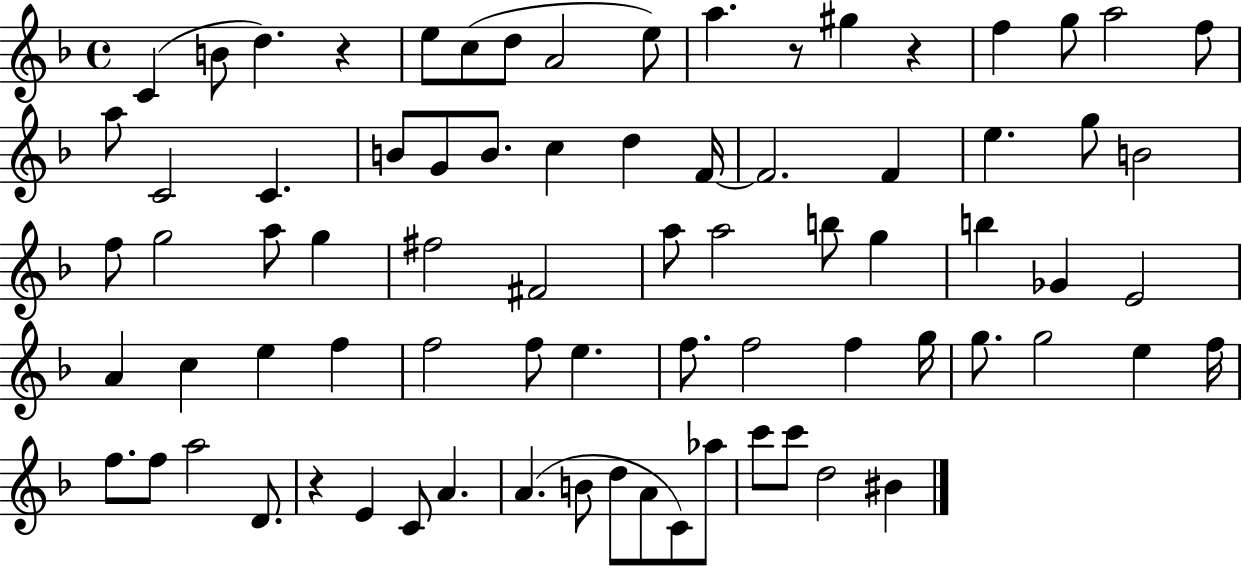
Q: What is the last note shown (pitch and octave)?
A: B#4